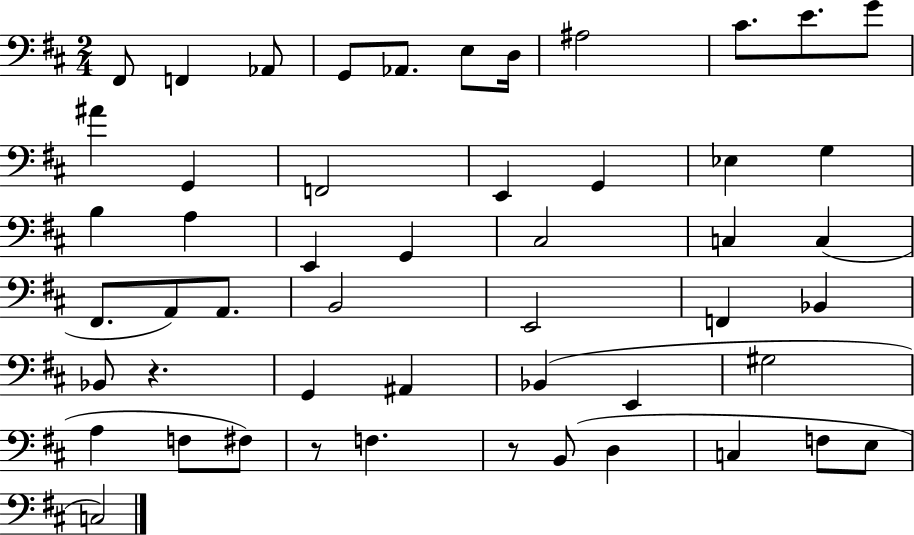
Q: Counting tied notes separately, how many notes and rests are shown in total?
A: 51